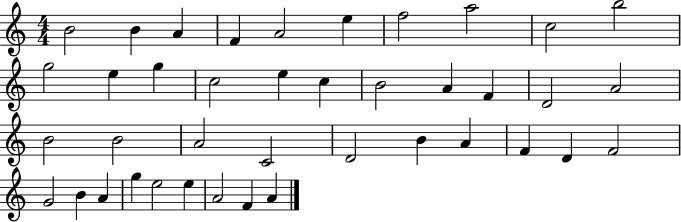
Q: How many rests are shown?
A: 0